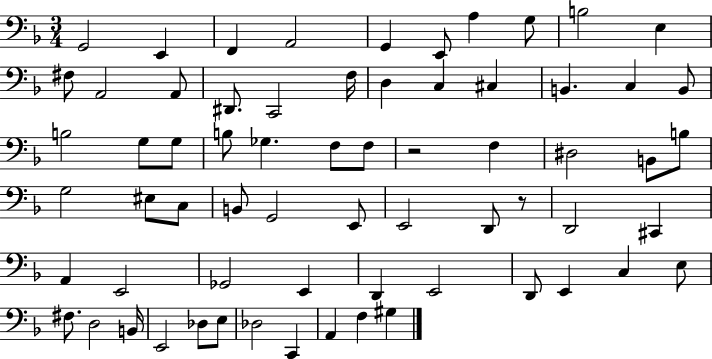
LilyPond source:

{
  \clef bass
  \numericTimeSignature
  \time 3/4
  \key f \major
  g,2 e,4 | f,4 a,2 | g,4 e,8 a4 g8 | b2 e4 | \break fis8 a,2 a,8 | dis,8. c,2 f16 | d4 c4 cis4 | b,4. c4 b,8 | \break b2 g8 g8 | b8 ges4. f8 f8 | r2 f4 | dis2 b,8 b8 | \break g2 eis8 c8 | b,8 g,2 e,8 | e,2 d,8 r8 | d,2 cis,4 | \break a,4 e,2 | ges,2 e,4 | d,4 e,2 | d,8 e,4 c4 e8 | \break fis8. d2 b,16 | e,2 des8 e8 | des2 c,4 | a,4 f4 gis4 | \break \bar "|."
}